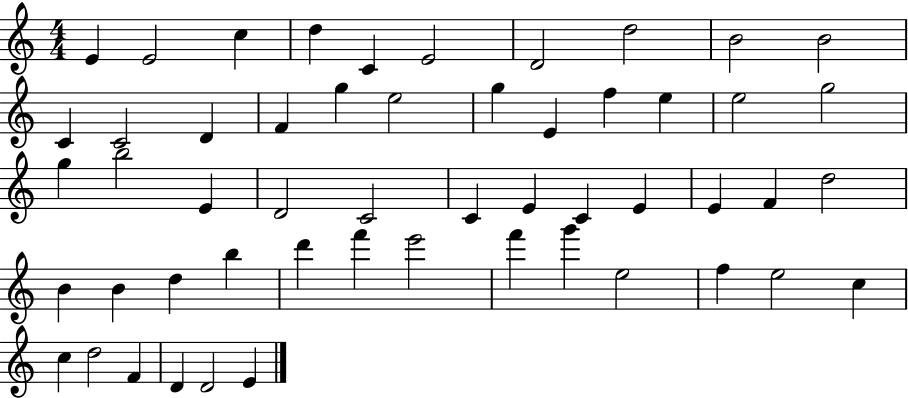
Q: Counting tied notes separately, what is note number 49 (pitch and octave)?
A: D5